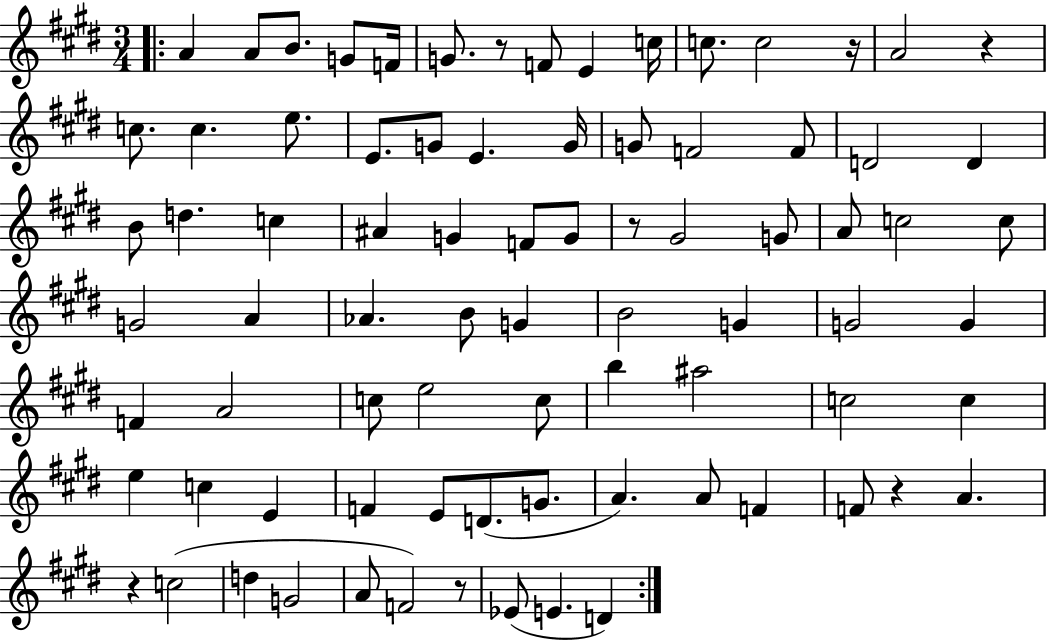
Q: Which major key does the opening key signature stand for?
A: E major